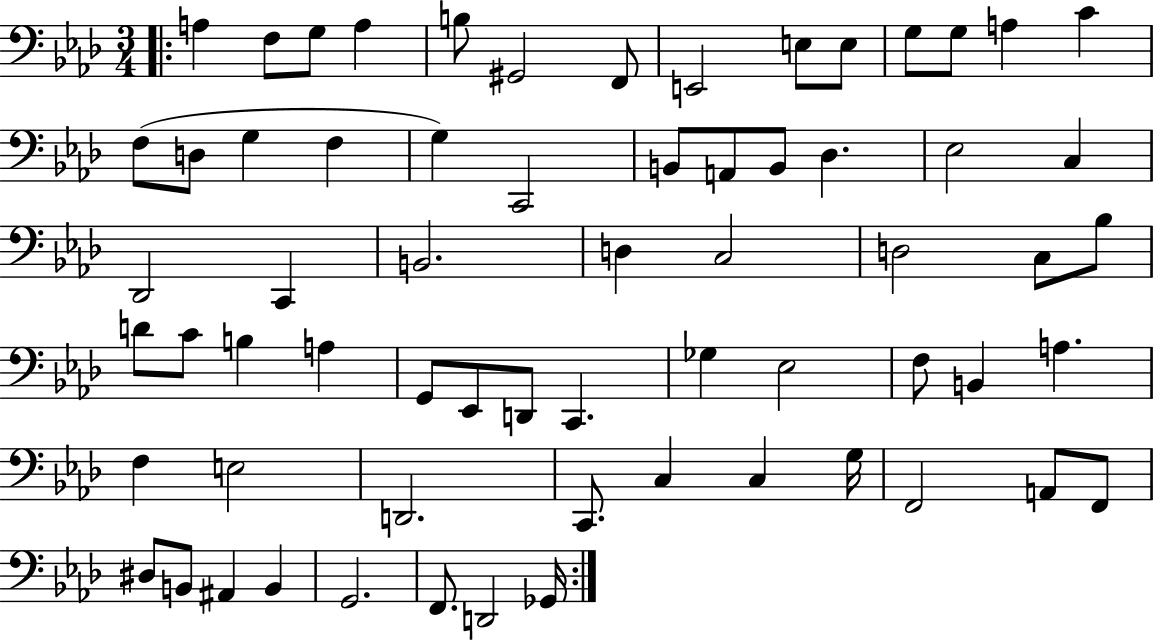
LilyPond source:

{
  \clef bass
  \numericTimeSignature
  \time 3/4
  \key aes \major
  \repeat volta 2 { \bar ".|:" a4 f8 g8 a4 | b8 gis,2 f,8 | e,2 e8 e8 | g8 g8 a4 c'4 | \break f8( d8 g4 f4 | g4) c,2 | b,8 a,8 b,8 des4. | ees2 c4 | \break des,2 c,4 | b,2. | d4 c2 | d2 c8 bes8 | \break d'8 c'8 b4 a4 | g,8 ees,8 d,8 c,4. | ges4 ees2 | f8 b,4 a4. | \break f4 e2 | d,2. | c,8. c4 c4 g16 | f,2 a,8 f,8 | \break dis8 b,8 ais,4 b,4 | g,2. | f,8. d,2 ges,16 | }
}